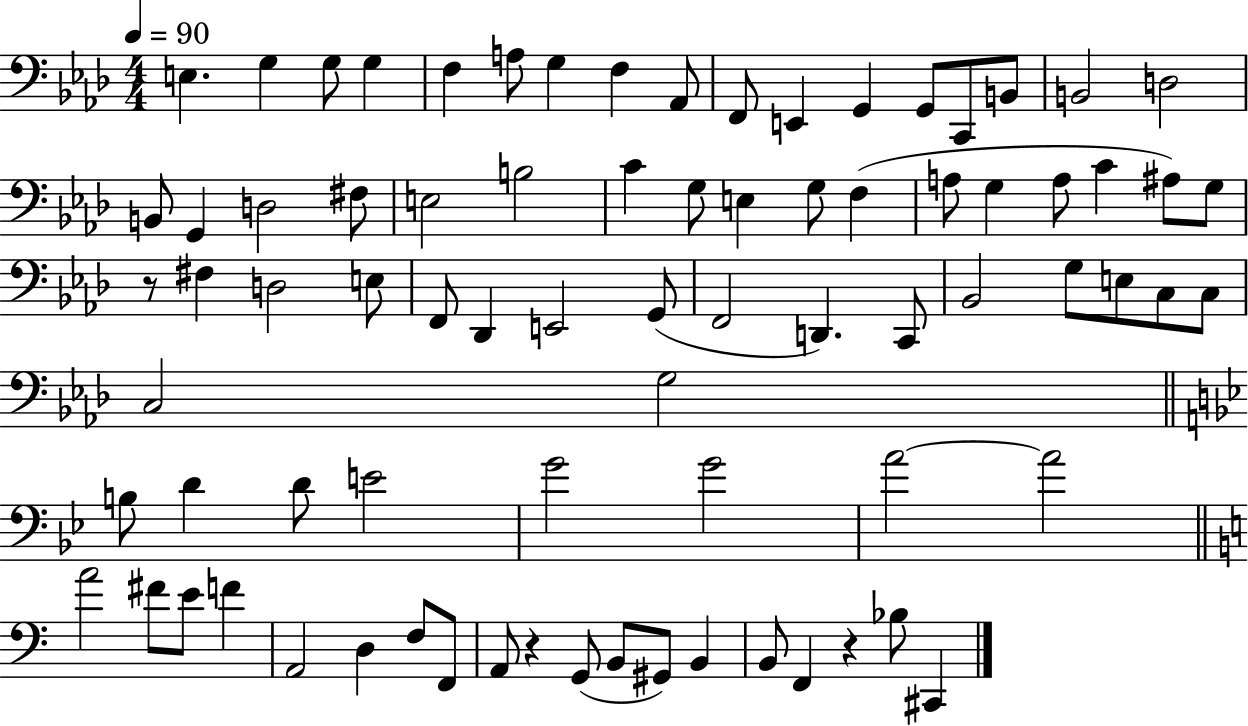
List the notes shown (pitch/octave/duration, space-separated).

E3/q. G3/q G3/e G3/q F3/q A3/e G3/q F3/q Ab2/e F2/e E2/q G2/q G2/e C2/e B2/e B2/h D3/h B2/e G2/q D3/h F#3/e E3/h B3/h C4/q G3/e E3/q G3/e F3/q A3/e G3/q A3/e C4/q A#3/e G3/e R/e F#3/q D3/h E3/e F2/e Db2/q E2/h G2/e F2/h D2/q. C2/e Bb2/h G3/e E3/e C3/e C3/e C3/h G3/h B3/e D4/q D4/e E4/h G4/h G4/h A4/h A4/h A4/h F#4/e E4/e F4/q A2/h D3/q F3/e F2/e A2/e R/q G2/e B2/e G#2/e B2/q B2/e F2/q R/q Bb3/e C#2/q